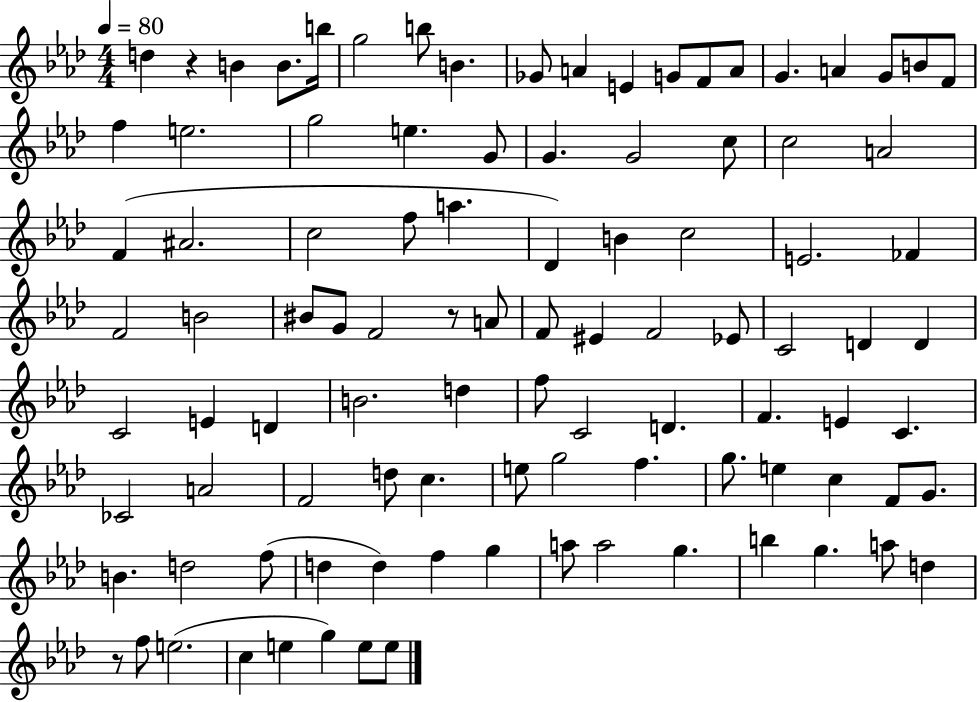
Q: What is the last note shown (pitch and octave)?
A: E5